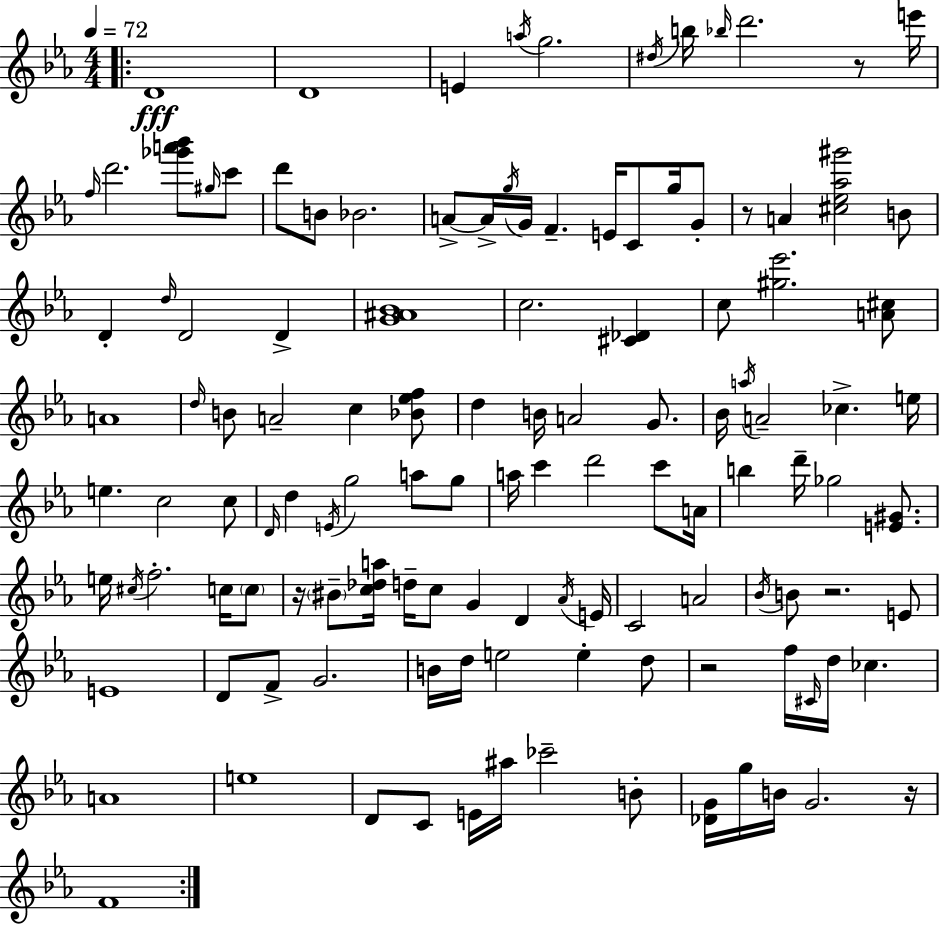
X:1
T:
M:4/4
L:1/8
Q:1/4=72
K:Cm
|: !fff!D8 | D8 | =E2 {/=a/2} g6 | {/^d/2} =b/2 {_b/2} =d'6 z =e'/2 |
{f/2} d'6 [_g'=a'b'] {^g/2} c' | d' =B _B6 | !accent!=A- !accent!=A/2 {/g/2} G/2 !tenuto!F3 =E/2 C g/2 .G | z =A2 [^ce_a^g']4 =B |
.D2 {d/2} D4 !accent!D2 | [G^AB]8 | c6 [^C_D]2 | c [^ge']6 [=A^c] |
=A8 | {d/2} =B !tenuto!=A4 c2 [_Bef] | d2 =B/2 =A4 G3/2 | B/2 {/=a/2} !tenuto!=A4 !accent!_c3 =e/2 |
=e3 c4 c | {D/2} d2 {/=E/2} g4 =a g | =a/2 c'2 d'4 c' =A/2 | =b2 !tenuto!d'/2 _g4 [=E^G]3/2 |
=e/2 {/^c/2} .f6 =c/2 =c | z/2 !tenuto!^B [c_d=a]/2 !tenuto!=d/2 c G2 =D2 {/_A/2} =E/2 | C4 =A4 | {/B/2} =B z6 =E |
=E8 | D !accent!F G6 | =B/2 d/2 =e4 .=e2 d | z4 f/2 {^C/2} d/2 _c3 |
=A8 | =e8 | D C =E/2 ^a/2 !tenuto!_c'4 .=B | [_DG]/2 g/2 =B/2 G6 z/2 |
F8 :|